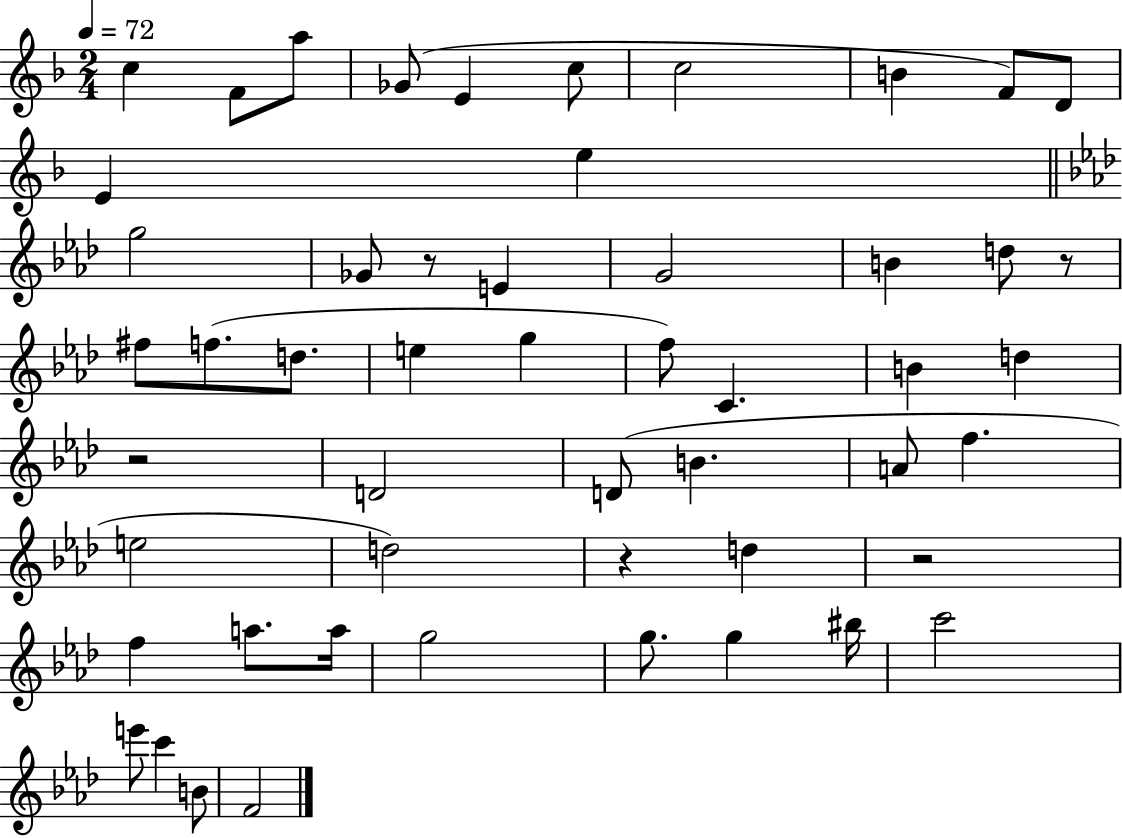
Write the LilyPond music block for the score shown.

{
  \clef treble
  \numericTimeSignature
  \time 2/4
  \key f \major
  \tempo 4 = 72
  c''4 f'8 a''8 | ges'8( e'4 c''8 | c''2 | b'4 f'8) d'8 | \break e'4 e''4 | \bar "||" \break \key aes \major g''2 | ges'8 r8 e'4 | g'2 | b'4 d''8 r8 | \break fis''8 f''8.( d''8. | e''4 g''4 | f''8) c'4. | b'4 d''4 | \break r2 | d'2 | d'8( b'4. | a'8 f''4. | \break e''2 | d''2) | r4 d''4 | r2 | \break f''4 a''8. a''16 | g''2 | g''8. g''4 bis''16 | c'''2 | \break e'''8 c'''4 b'8 | f'2 | \bar "|."
}